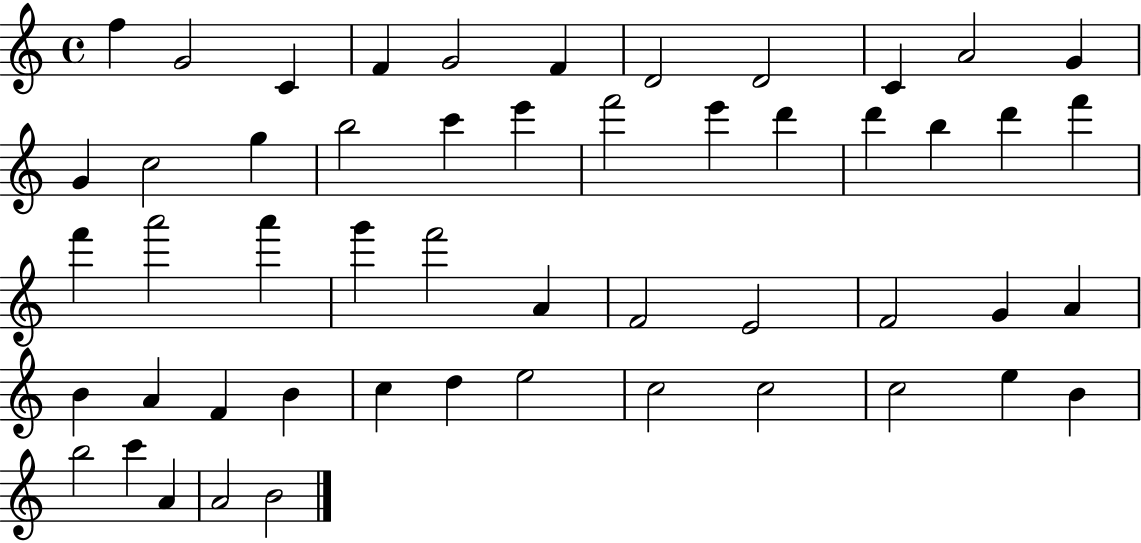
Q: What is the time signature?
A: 4/4